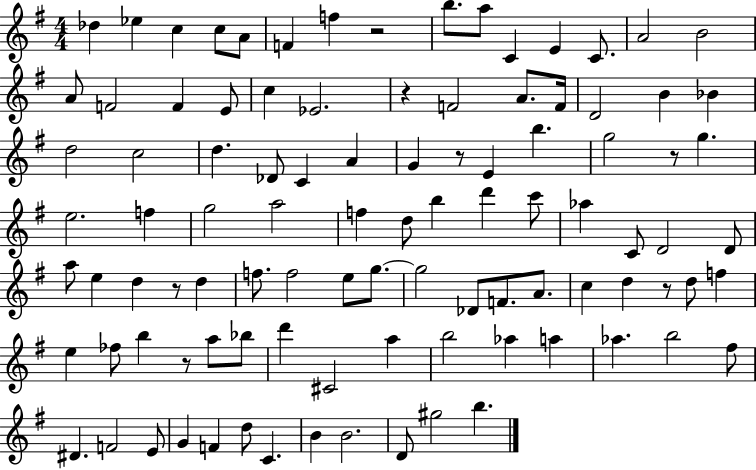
Db5/q Eb5/q C5/q C5/e A4/e F4/q F5/q R/h B5/e. A5/e C4/q E4/q C4/e. A4/h B4/h A4/e F4/h F4/q E4/e C5/q Eb4/h. R/q F4/h A4/e. F4/s D4/h B4/q Bb4/q D5/h C5/h D5/q. Db4/e C4/q A4/q G4/q R/e E4/q B5/q. G5/h R/e G5/q. E5/h. F5/q G5/h A5/h F5/q D5/e B5/q D6/q C6/e Ab5/q C4/e D4/h D4/e A5/e E5/q D5/q R/e D5/q F5/e. F5/h E5/e G5/e. G5/h Db4/e F4/e. A4/e. C5/q D5/q R/e D5/e F5/q E5/q Fb5/e B5/q R/e A5/e Bb5/e D6/q C#4/h A5/q B5/h Ab5/q A5/q Ab5/q. B5/h F#5/e D#4/q. F4/h E4/e G4/q F4/q D5/e C4/q. B4/q B4/h. D4/e G#5/h B5/q.